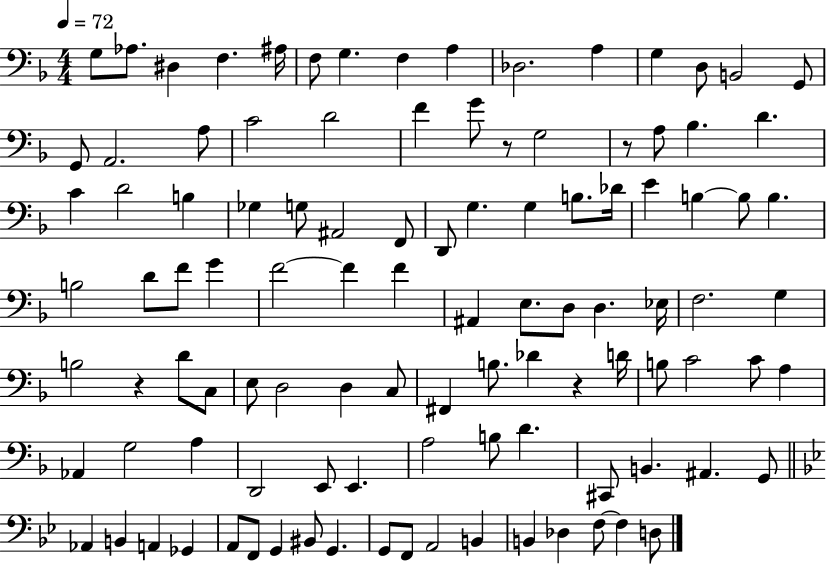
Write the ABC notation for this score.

X:1
T:
M:4/4
L:1/8
Q:1/4=72
K:F clef=bass
G, _A,3/2 ^D,2 F,3 ^A,/2 | F, G,3 F,2 A,2 | _D,6 A,2 | G,2 D, =B,,4 G,, |
G,, A,,6 A, | C4 D4 | F2 G z G,4 | z A, B,3 D3 |
C2 D4 =B,2 | _G,2 =G, ^A,,4 F,, | D,, G,3 G,2 =B,3/2 _D/2 | E2 =B,2- =B, =B,3 |
=B,4 D F G2 | F4- F2 F2 | ^A,,2 E,3/2 D, D,3 _E,/2 | F,6 G,2 |
=B,4 z2 D C, | E, D,4 D,2 C, | ^F,,2 =B,3/2 _D2 z2 =D/2 | =B, C4 C A,2 |
_A,,2 G,4 =A,2 | D,,4 E,, E,,3 | A,4 =B, D3 | ^C,, =B,,3 ^A,,3 G,, ||
K:Bb clef=bass
_A,,2 =B,,2 =A,,2 _G,,2 | A,, F,, G,,2 ^B,, G,,3 | G,, F,, A,,4 =B,,2 | =B,,2 _D,2 F,- F,2 =D, |]